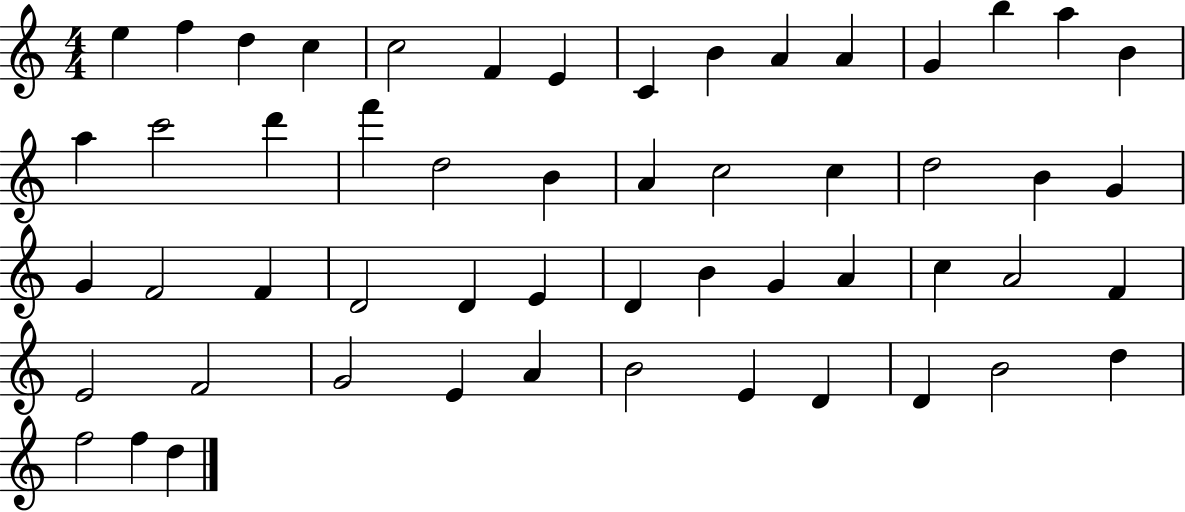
{
  \clef treble
  \numericTimeSignature
  \time 4/4
  \key c \major
  e''4 f''4 d''4 c''4 | c''2 f'4 e'4 | c'4 b'4 a'4 a'4 | g'4 b''4 a''4 b'4 | \break a''4 c'''2 d'''4 | f'''4 d''2 b'4 | a'4 c''2 c''4 | d''2 b'4 g'4 | \break g'4 f'2 f'4 | d'2 d'4 e'4 | d'4 b'4 g'4 a'4 | c''4 a'2 f'4 | \break e'2 f'2 | g'2 e'4 a'4 | b'2 e'4 d'4 | d'4 b'2 d''4 | \break f''2 f''4 d''4 | \bar "|."
}